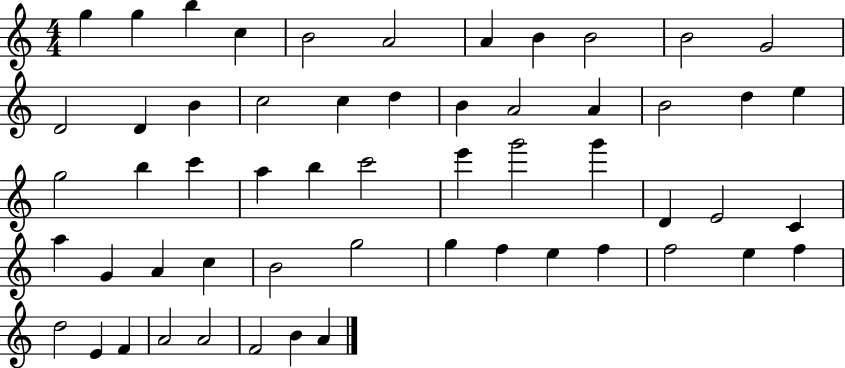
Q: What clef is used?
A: treble